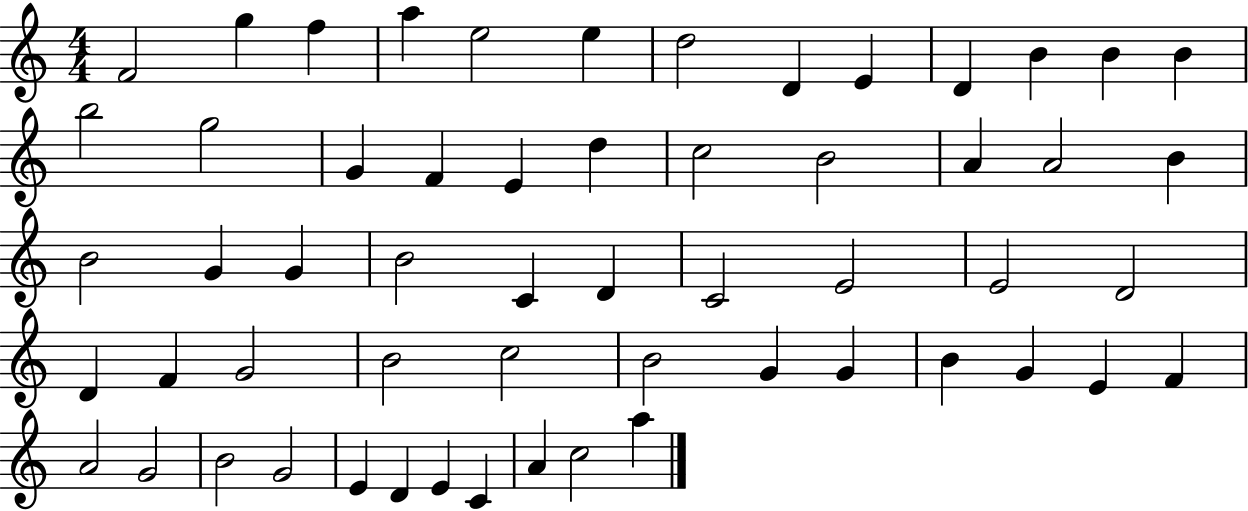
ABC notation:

X:1
T:
M:4/4
L:1/8
K:C
F4 g2 f2 | a2 e4 e2 | d4 D2 E2 | D2 B2 B2 B2 |
b4 g4 | G2 F2 E2 d2 | c4 B4 | A2 A4 B2 |
B4 G2 G2 | B4 C2 D2 | C4 E4 | E4 D4 |
D2 F2 G4 | B4 c4 | B4 G2 G2 | B2 G2 E2 F2 |
A4 G4 | B4 G4 | E2 D2 E2 C2 | A2 c4 a2 |]